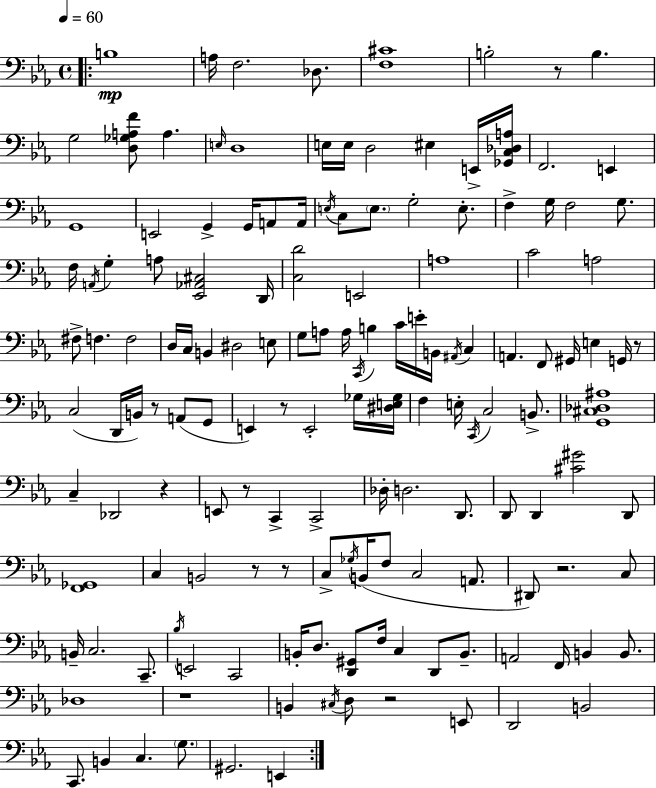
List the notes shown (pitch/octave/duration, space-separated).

B3/w A3/s F3/h. Db3/e. [F3,C#4]/w B3/h R/e B3/q. G3/h [D3,Gb3,A3,F4]/e A3/q. {E3/s} D3/w E3/s E3/s D3/h E#3/q E2/s [Gb2,C3,Db3,A3]/s F2/h. E2/q G2/w E2/h G2/q G2/s A2/e A2/s {E3/s} C3/e E3/e. G3/h E3/e. F3/q G3/s F3/h G3/e. F3/s {A2/s} G3/q A3/e [Eb2,Ab2,C#3]/h D2/s [C3,D4]/h E2/h A3/w C4/h A3/h F#3/e F3/q. F3/h D3/s C3/s B2/q D#3/h E3/e G3/e A3/e A3/s {C2/s} B3/q C4/s E4/s B2/s {A#2/s} C3/q A2/q. F2/e G#2/s E3/q G2/s R/e C3/h D2/s B2/s R/e A2/e G2/e E2/q R/e E2/h Gb3/s [D#3,E3,Gb3]/s F3/q E3/s {C2/s} C3/h B2/e. [G2,C#3,Db3,A#3]/w C3/q Db2/h R/q E2/e R/e C2/q C2/h Db3/s D3/h. D2/e. D2/e D2/q [C#4,G#4]/h D2/e [F2,Gb2]/w C3/q B2/h R/e R/e C3/e {Gb3/s} B2/s F3/e C3/h A2/e. D#2/e R/h. C3/e B2/s C3/h. C2/e. {Bb3/s} E2/h C2/h B2/s D3/e. [D2,G#2]/e F3/s C3/q D2/e B2/e. A2/h F2/s B2/q B2/e. Db3/w R/w B2/q {C#3/s} D3/e R/h E2/e D2/h B2/h C2/e. B2/q C3/q. G3/e. G#2/h. E2/q